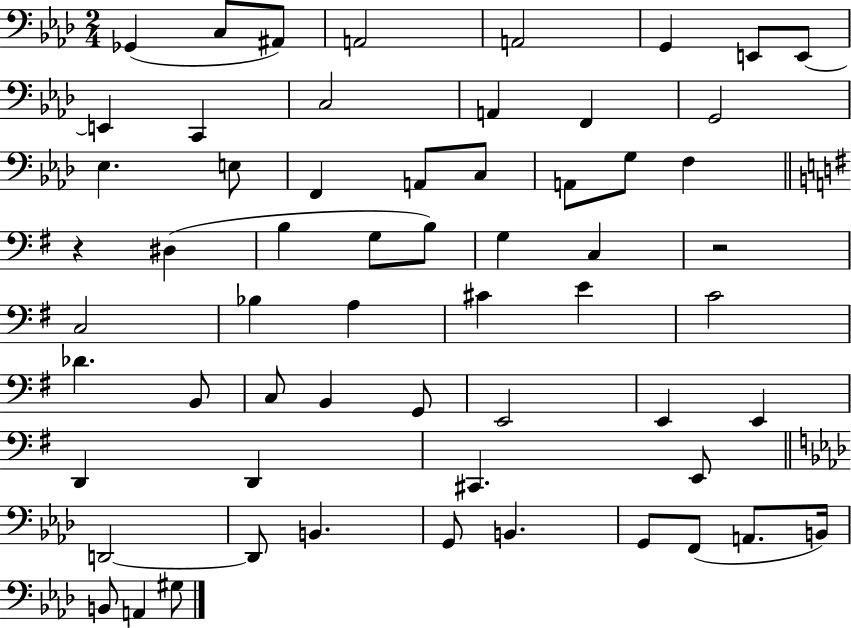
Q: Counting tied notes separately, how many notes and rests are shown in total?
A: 60